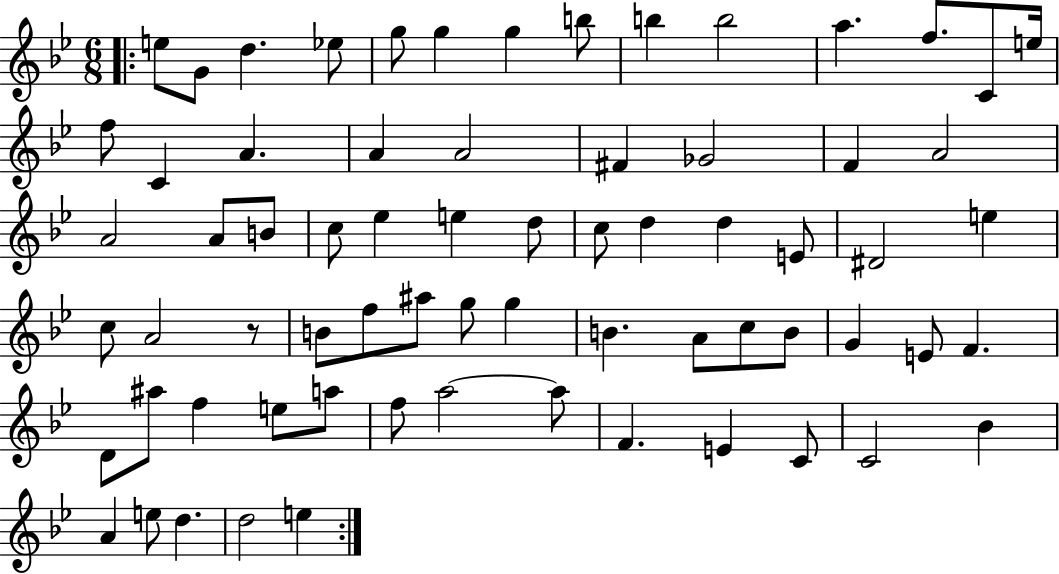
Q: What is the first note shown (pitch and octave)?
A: E5